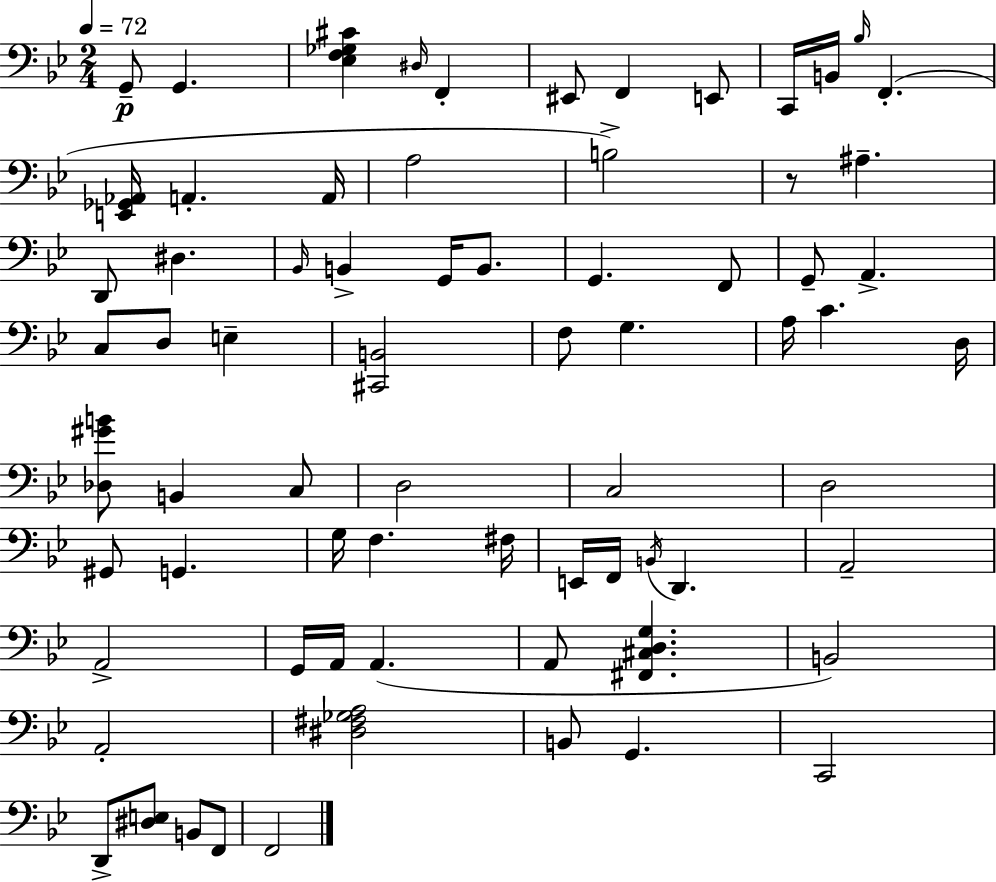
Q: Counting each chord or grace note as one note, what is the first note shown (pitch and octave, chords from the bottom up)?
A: G2